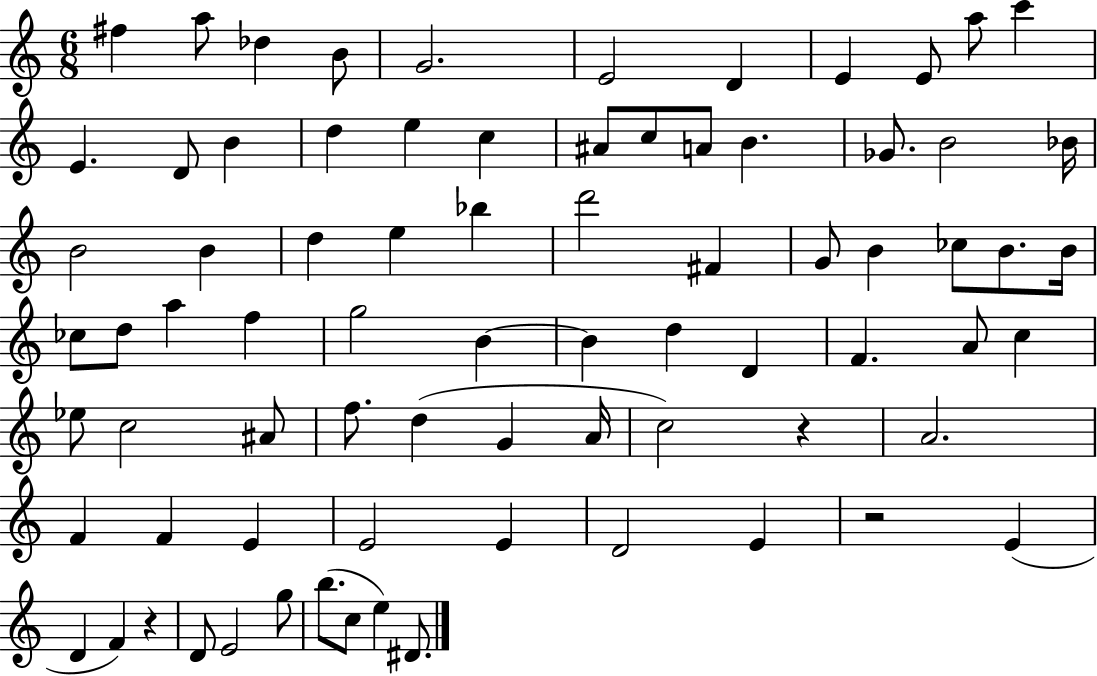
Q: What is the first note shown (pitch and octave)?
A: F#5